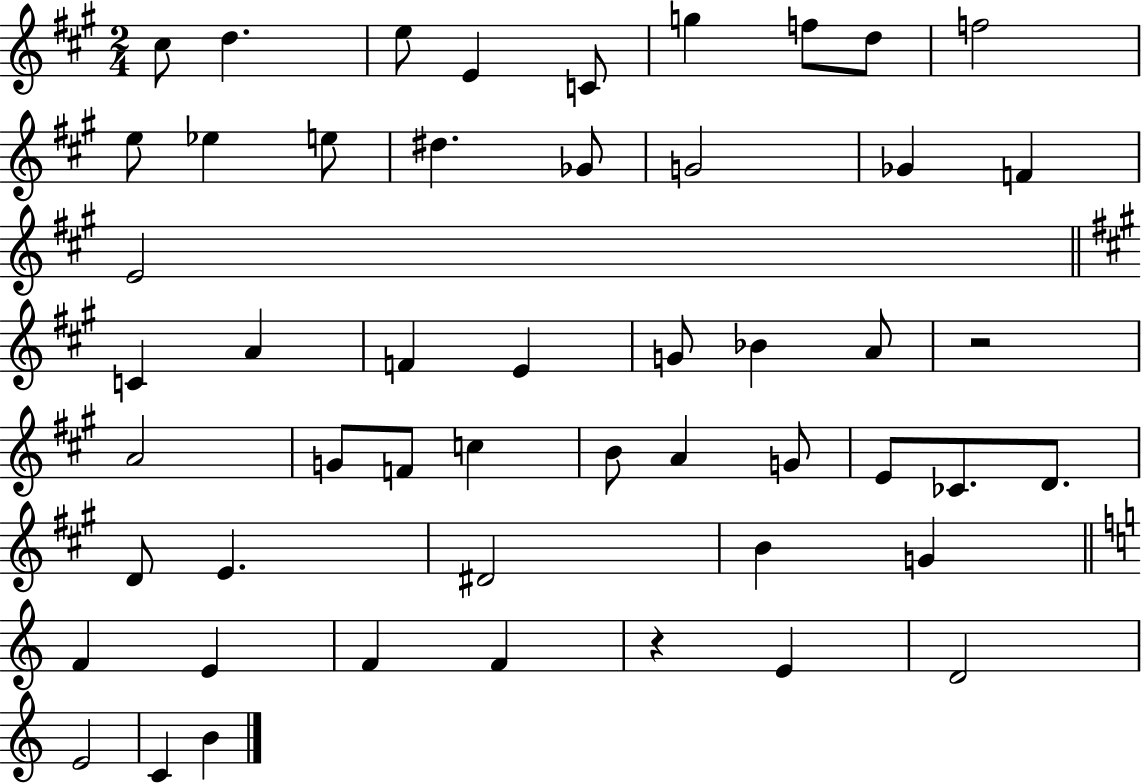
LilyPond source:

{
  \clef treble
  \numericTimeSignature
  \time 2/4
  \key a \major
  cis''8 d''4. | e''8 e'4 c'8 | g''4 f''8 d''8 | f''2 | \break e''8 ees''4 e''8 | dis''4. ges'8 | g'2 | ges'4 f'4 | \break e'2 | \bar "||" \break \key a \major c'4 a'4 | f'4 e'4 | g'8 bes'4 a'8 | r2 | \break a'2 | g'8 f'8 c''4 | b'8 a'4 g'8 | e'8 ces'8. d'8. | \break d'8 e'4. | dis'2 | b'4 g'4 | \bar "||" \break \key c \major f'4 e'4 | f'4 f'4 | r4 e'4 | d'2 | \break e'2 | c'4 b'4 | \bar "|."
}